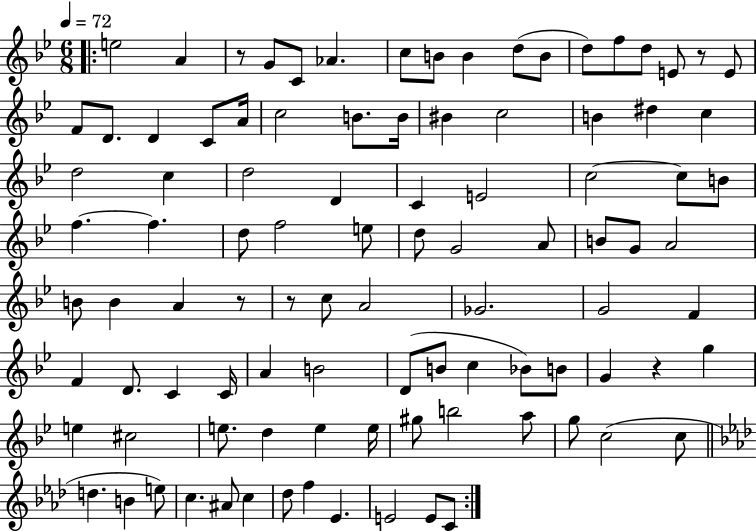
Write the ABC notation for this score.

X:1
T:
M:6/8
L:1/8
Q:1/4=72
K:Bb
|: =e4 A2 | z G C _A3 | c =B =B2 (d =B | d) f d =E z =E |
F D3/2 D2 C A/2 | c4 =B3/2 =B/2 | ^B2 c4 | =B2 ^d2 c2 |
d4 c2 | d4 D2 | C2 =E4 | c4- c =B |
f3- f3 | d f4 =e | d G4 A | =B G A4 |
=B =B2 A2 z | z c A4 | _G6 | G4 F2 |
F2 D3/2 C2 C/2 | A2 =B4 | (D =B c2 _B) =B | G2 z2 g2 |
=e2 ^c4 | =e3/2 d2 =e2 =e/2 | ^g =b4 a | g (c4 c ||
K:Ab
=d3 =B2 =e) | c3 ^A c2 | d f2 E3 | =E4 =E C :|